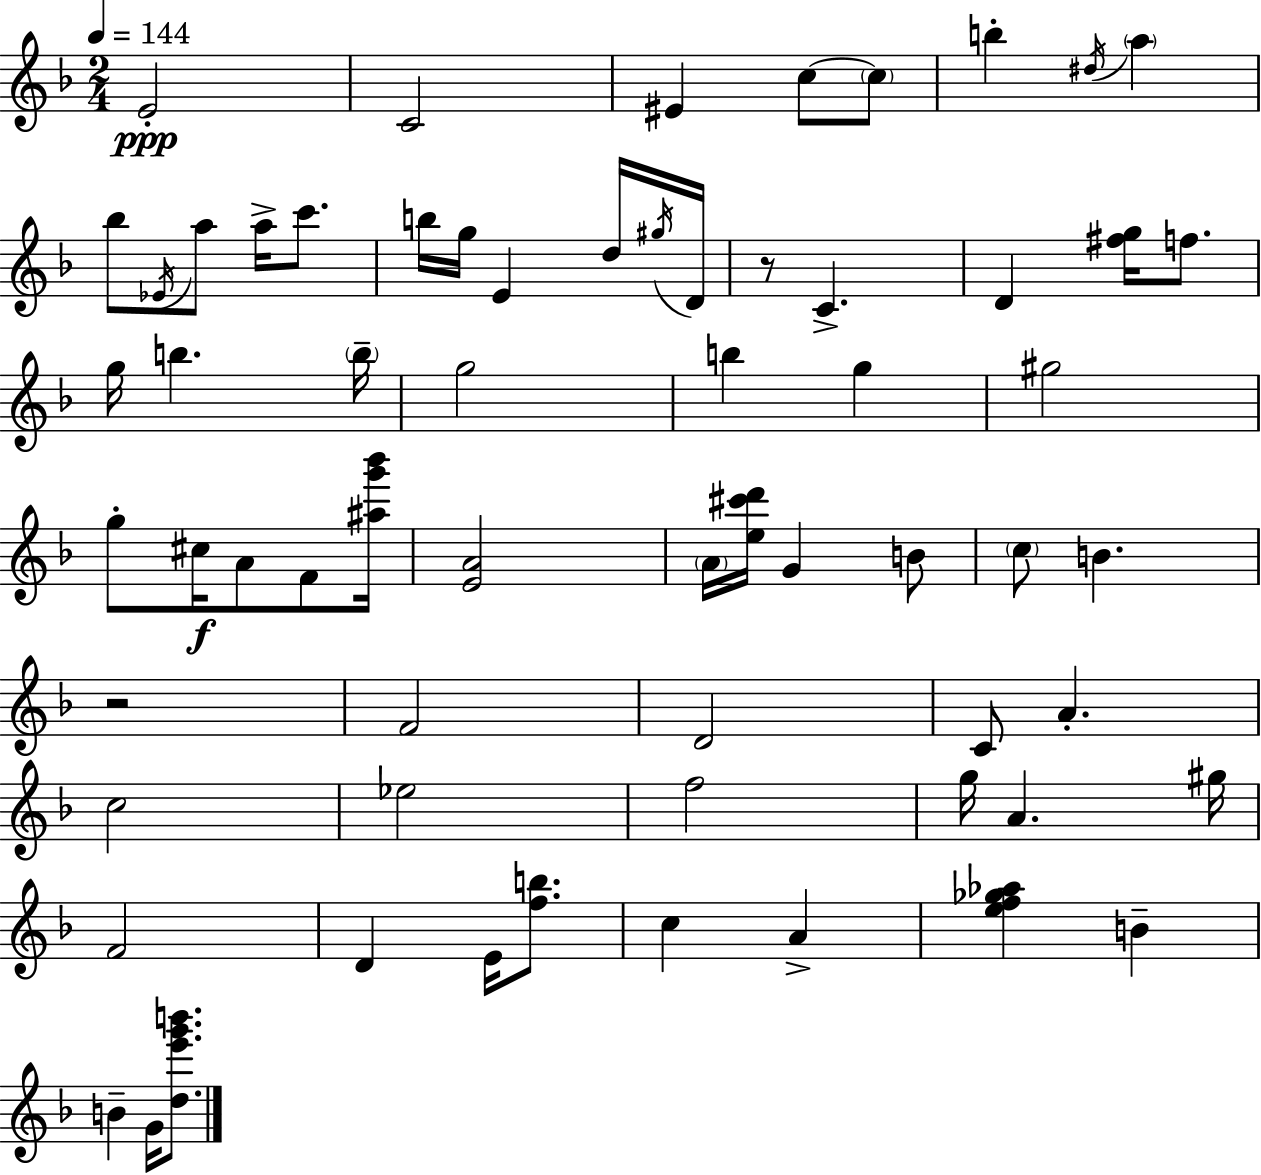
{
  \clef treble
  \numericTimeSignature
  \time 2/4
  \key f \major
  \tempo 4 = 144
  e'2-.\ppp | c'2 | eis'4 c''8~ \parenthesize c''8 | b''4-. \acciaccatura { dis''16 } \parenthesize a''4 | \break bes''8 \acciaccatura { ees'16 } a''8 a''16-> c'''8. | b''16 g''16 e'4 d''16 \acciaccatura { gis''16 } d'16 | r8 c'4.-> | d'4 <fis'' g''>16 f''8. | \break g''16 b''4. \parenthesize b''16-- | g''2 | b''4 g''4 | gis''2 | \break g''8-. cis''16\f a'8 f'8 <ais'' g''' bes'''>16 | <e' a'>2 | \parenthesize a'16 <e'' cis''' d'''>16 g'4 b'8 | \parenthesize c''8 b'4. | \break r2 | f'2 | d'2 | c'8 a'4.-. | \break c''2 | ees''2 | f''2 | g''16 a'4. gis''16 | \break f'2 | d'4 e'16 <f'' b''>8. | c''4 a'4-> | <e'' f'' ges'' aes''>4 b'4-- | \break b'4-- g'16 <d'' e''' g''' b'''>8. | \bar "|."
}